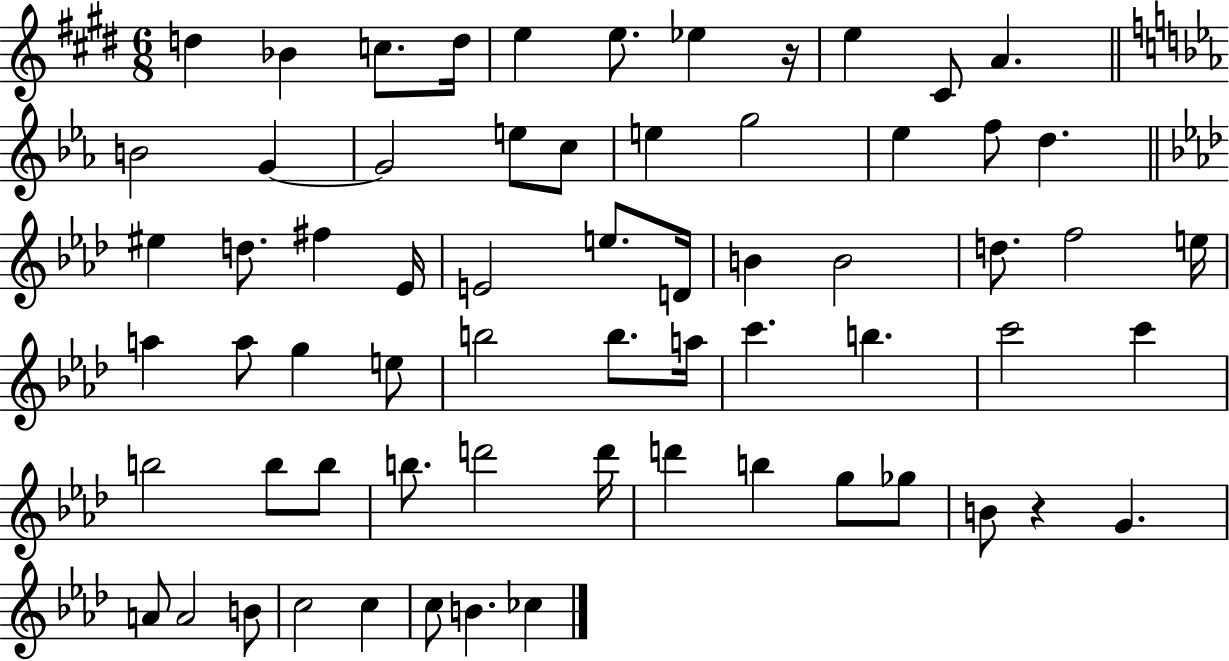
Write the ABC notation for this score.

X:1
T:
M:6/8
L:1/8
K:E
=d2 _B2 =c3/2 =d/2 | e2 e3/2 _e2 z/2 | e2 C A3 ||
K:Eb
=B4 G2- | G4 =e c | =e2 g4 | e2 f d3 ||
K:Ab
^e2 =d3/2 ^f2 _E/2 | =E4 =e3/2 =D/2 | =B2 =B4 | =d3/2 f4 =e/2 |
=a2 =a g2 =e | =b4 =b3/2 =a/2 | c'3 =b3 | c'4 c'2 |
=b4 =b =b | =b3/2 =d'4 =d'/2 | =d'2 =b2 g _g | =B z2 G3 |
=A =A4 =B | c4 c2 | c =B3 _c2 |]